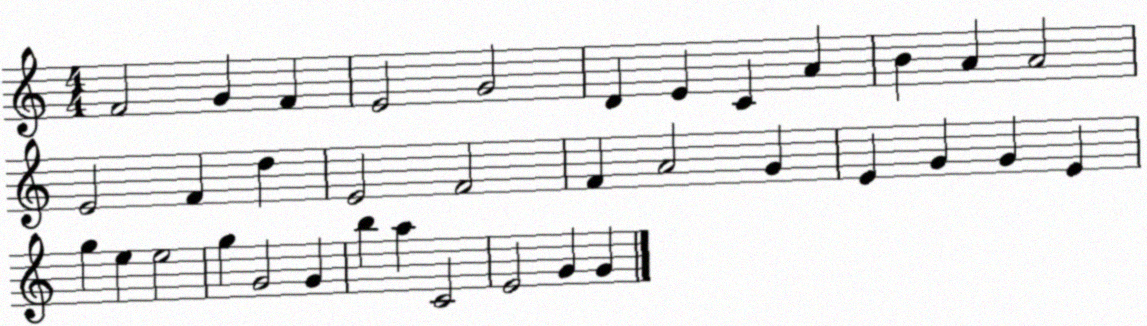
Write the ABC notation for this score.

X:1
T:
M:4/4
L:1/8
K:C
F4 G2 F2 | E4 G4 | D2 E2 C2 A2 | B2 A2 A4 |
E4 F2 d2 | E4 F4 | F2 A4 G2 | E2 G2 G2 E2 |
g2 e2 e4 | g2 G4 G2 | b2 a2 C4 | E4 G2 G2 |]